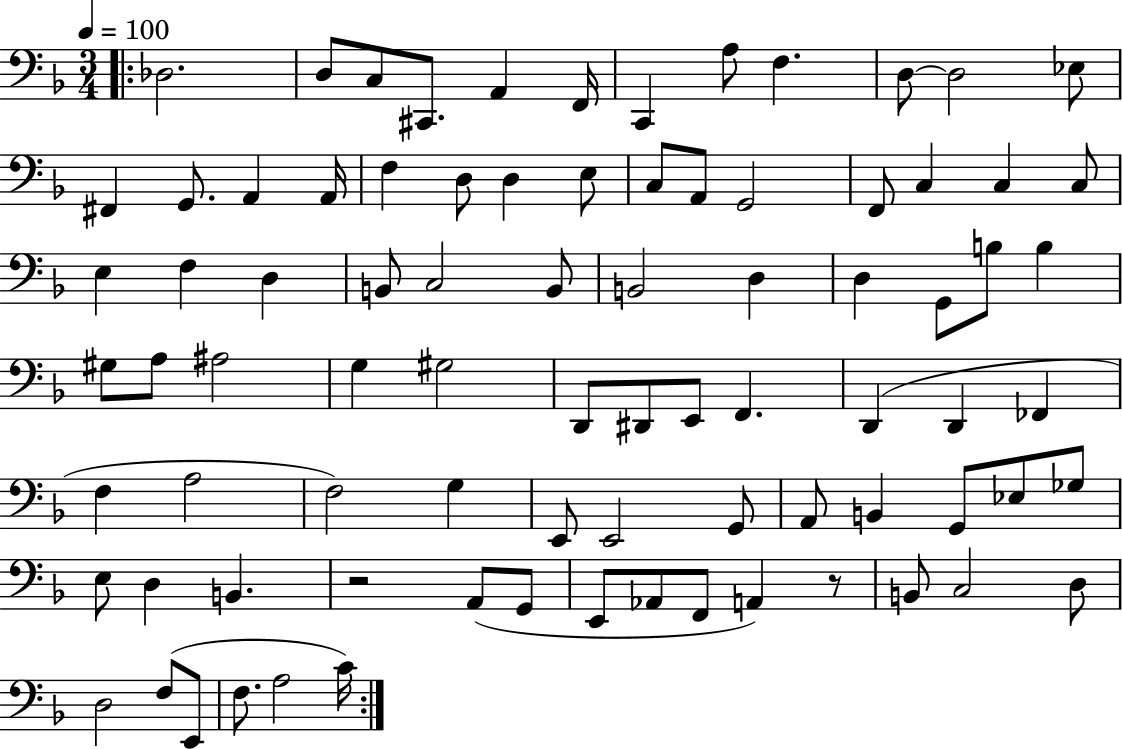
Db3/h. D3/e C3/e C#2/e. A2/q F2/s C2/q A3/e F3/q. D3/e D3/h Eb3/e F#2/q G2/e. A2/q A2/s F3/q D3/e D3/q E3/e C3/e A2/e G2/h F2/e C3/q C3/q C3/e E3/q F3/q D3/q B2/e C3/h B2/e B2/h D3/q D3/q G2/e B3/e B3/q G#3/e A3/e A#3/h G3/q G#3/h D2/e D#2/e E2/e F2/q. D2/q D2/q Fb2/q F3/q A3/h F3/h G3/q E2/e E2/h G2/e A2/e B2/q G2/e Eb3/e Gb3/e E3/e D3/q B2/q. R/h A2/e G2/e E2/e Ab2/e F2/e A2/q R/e B2/e C3/h D3/e D3/h F3/e E2/e F3/e. A3/h C4/s